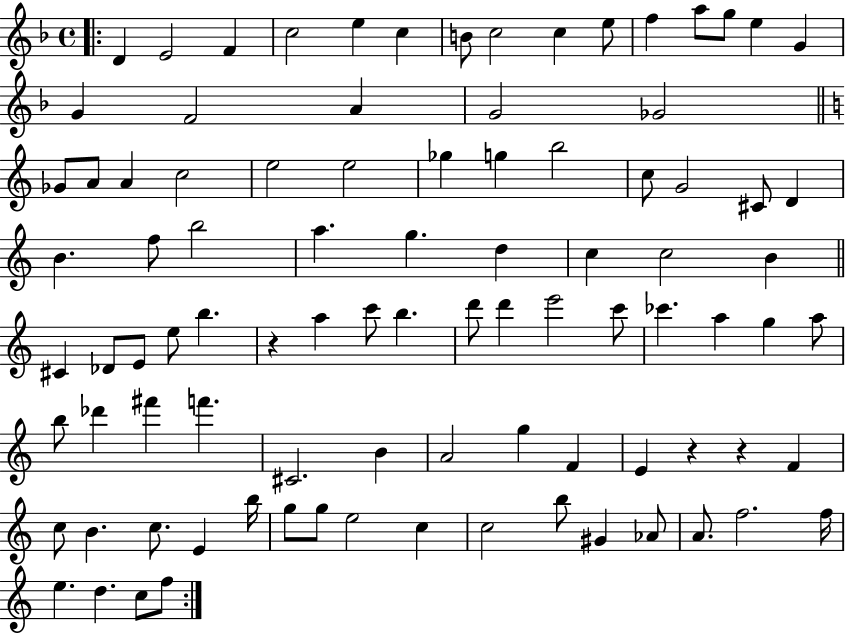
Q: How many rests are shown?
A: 3